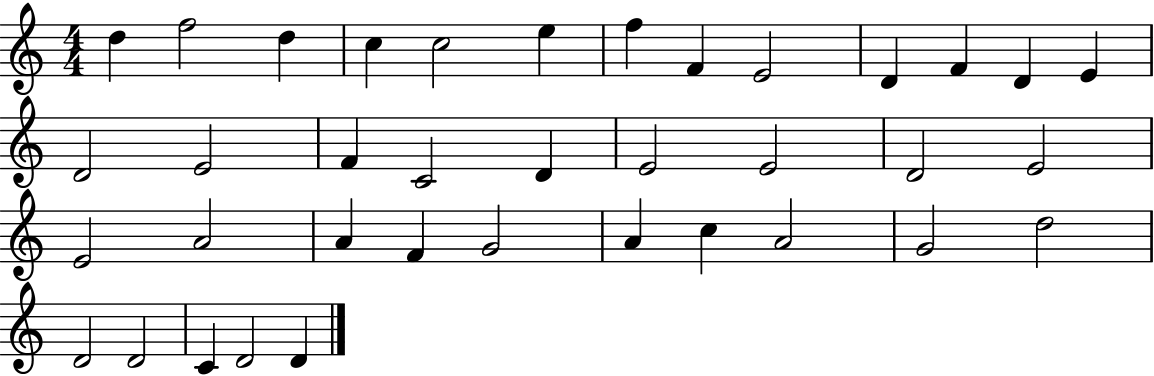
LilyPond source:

{
  \clef treble
  \numericTimeSignature
  \time 4/4
  \key c \major
  d''4 f''2 d''4 | c''4 c''2 e''4 | f''4 f'4 e'2 | d'4 f'4 d'4 e'4 | \break d'2 e'2 | f'4 c'2 d'4 | e'2 e'2 | d'2 e'2 | \break e'2 a'2 | a'4 f'4 g'2 | a'4 c''4 a'2 | g'2 d''2 | \break d'2 d'2 | c'4 d'2 d'4 | \bar "|."
}